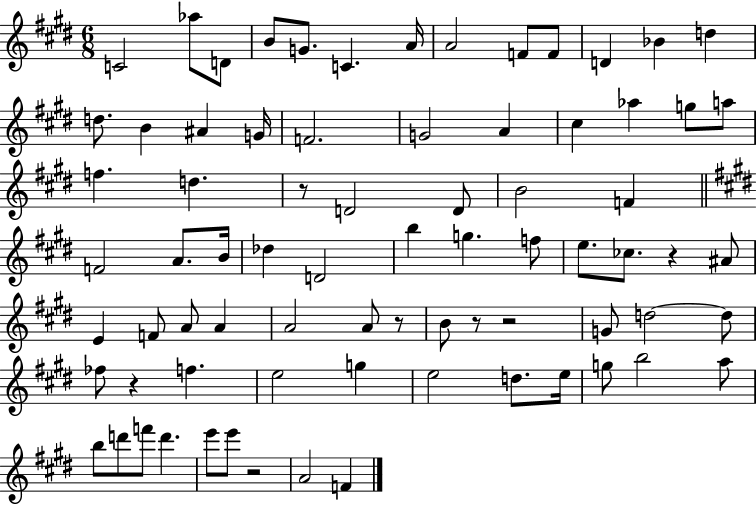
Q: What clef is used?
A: treble